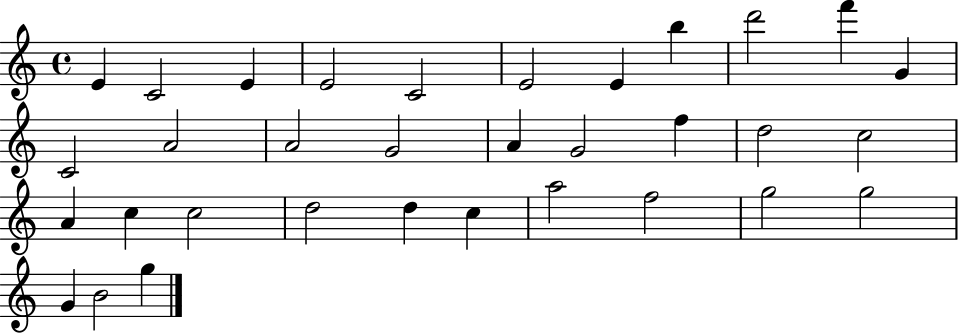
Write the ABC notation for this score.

X:1
T:
M:C
L:1/8
K:C
E2 C4 E2 | E4 C4 | E4 E2 b2 | d'4 f'2 G2 |
C4 A4 | A4 G4 | A2 G4 f2 | d4 c4 |
A2 c2 c4 | d4 d2 c2 | a4 f4 | g4 g4 |
G2 B4 g2 |]